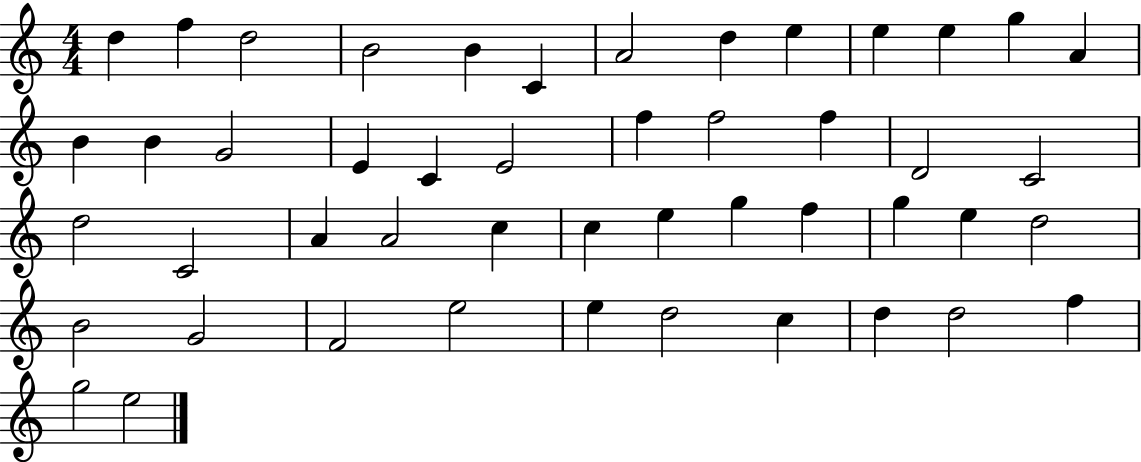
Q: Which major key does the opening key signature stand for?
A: C major